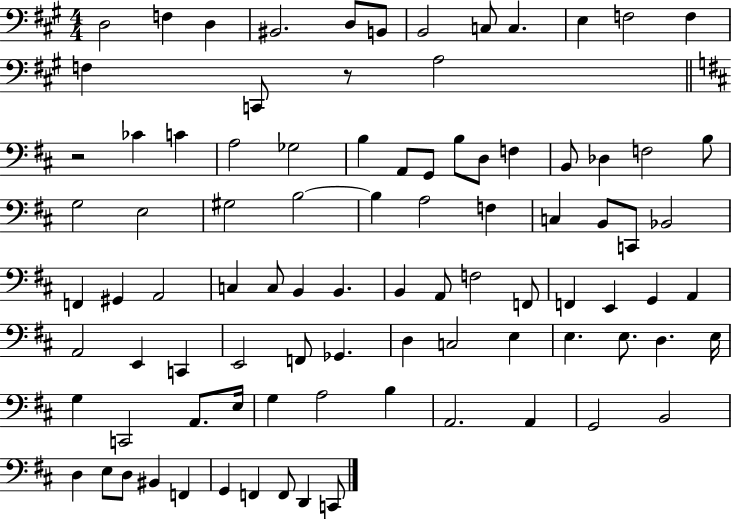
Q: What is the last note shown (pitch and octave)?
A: C2